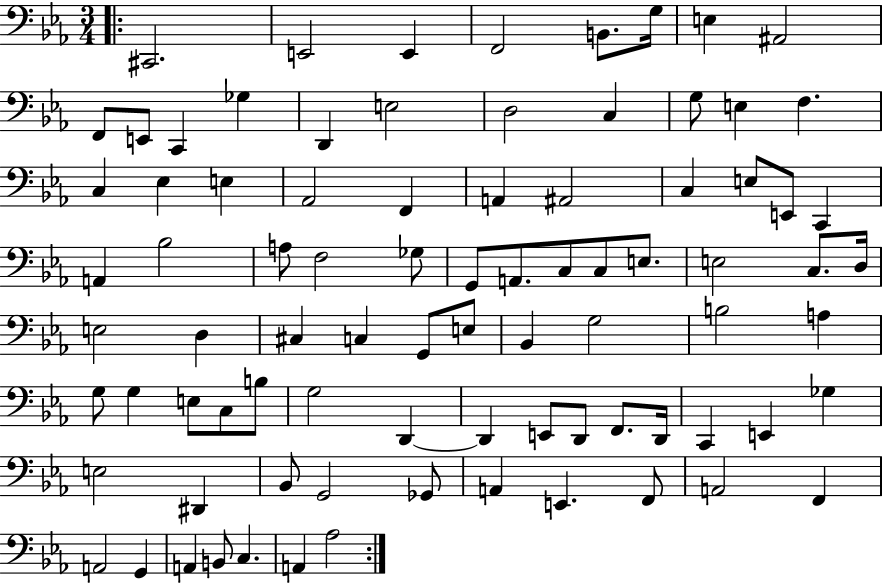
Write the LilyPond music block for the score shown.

{
  \clef bass
  \numericTimeSignature
  \time 3/4
  \key ees \major
  \repeat volta 2 { \bar ".|:" cis,2. | e,2 e,4 | f,2 b,8. g16 | e4 ais,2 | \break f,8 e,8 c,4 ges4 | d,4 e2 | d2 c4 | g8 e4 f4. | \break c4 ees4 e4 | aes,2 f,4 | a,4 ais,2 | c4 e8 e,8 c,4 | \break a,4 bes2 | a8 f2 ges8 | g,8 a,8. c8 c8 e8. | e2 c8. d16 | \break e2 d4 | cis4 c4 g,8 e8 | bes,4 g2 | b2 a4 | \break g8 g4 e8 c8 b8 | g2 d,4~ | d,4 e,8 d,8 f,8. d,16 | c,4 e,4 ges4 | \break e2 dis,4 | bes,8 g,2 ges,8 | a,4 e,4. f,8 | a,2 f,4 | \break a,2 g,4 | a,4 b,8 c4. | a,4 aes2 | }
}